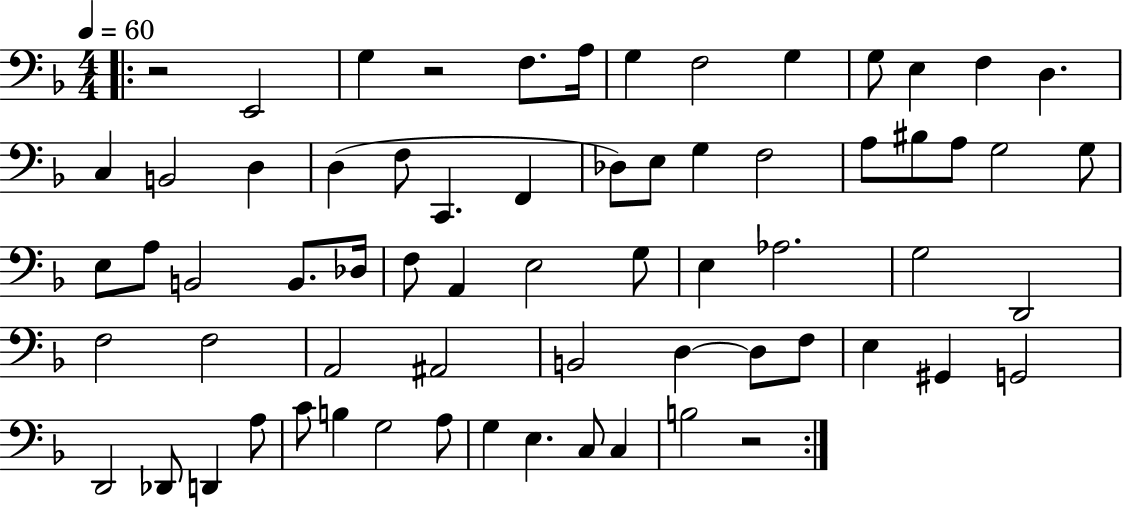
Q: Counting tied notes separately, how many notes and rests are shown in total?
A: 67